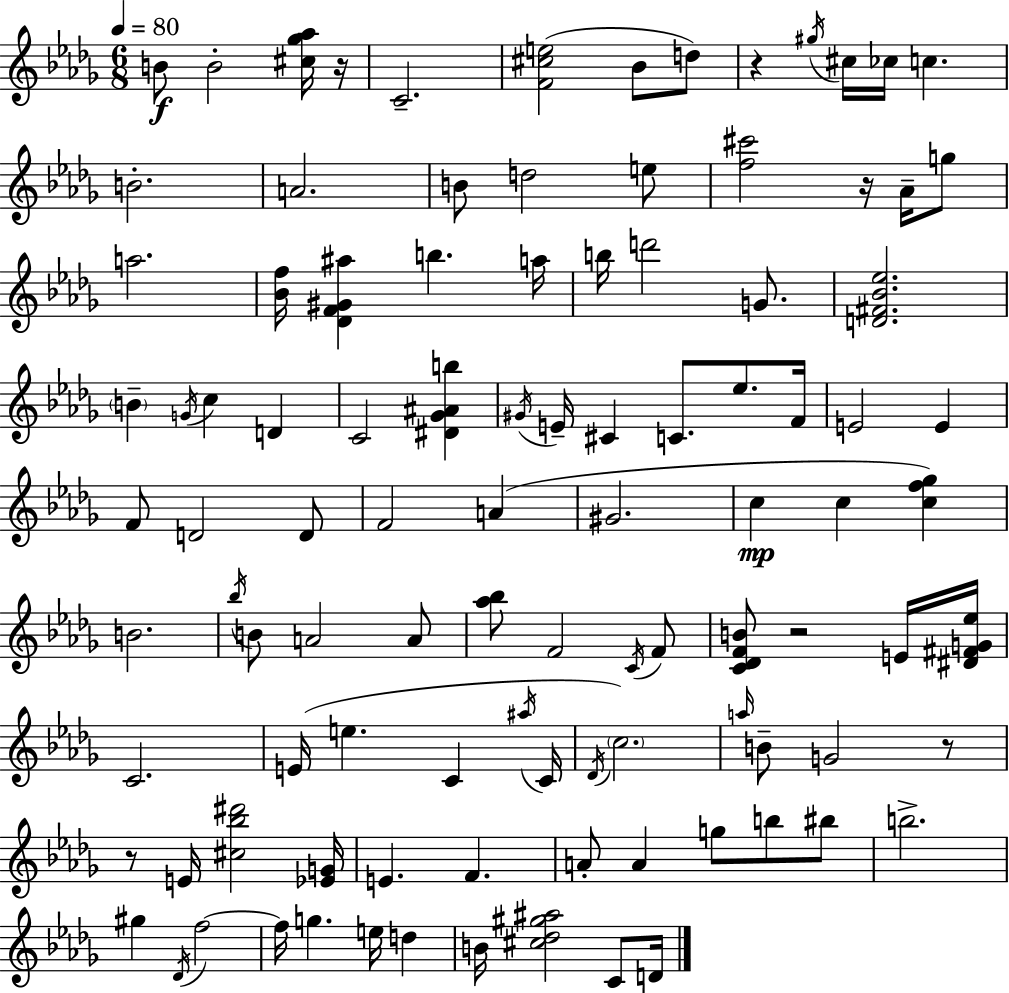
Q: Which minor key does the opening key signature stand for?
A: Bb minor